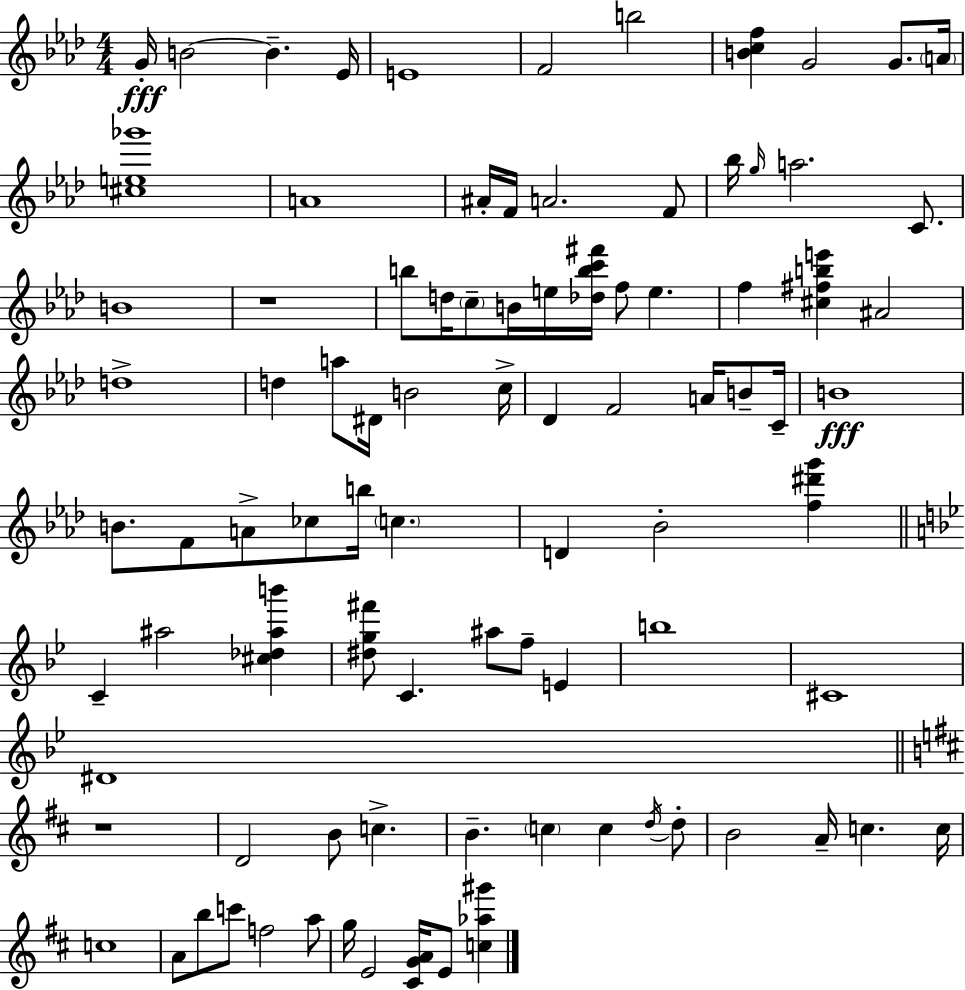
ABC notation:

X:1
T:
M:4/4
L:1/8
K:Fm
!fff!.G/2 =B4- !tenuto!=B3 E/2 | =E8 | F4 =b4 | [=Bcf]2 G4 G3/2 =A/2 |
[^c=e_g']8 | =A8 | .^A/2 F/2 =A6 F | b/2 {g/2} =a6 C3/2 |
=B8 | z8 | =b =d/2 !tenuto!c =B/2 =e/2 [_d=bc'^f']/2 =f =e3 | f2 [^c^f=b=e']2 ^A4 |
!accent!=d8 | =d2 =a ^D/2 =B4 !accent!c/2 | D2 F4 =A/2 !tenuto!=B !tenuto!C/2 | !fff!=B8 |
=B3/2 F !accent!=A _c =b/2 =c3 | =D2 .B4 [f^d'g']2 ||
K:Gm
!tenuto!C2 ^a4 [^c_d^a=b']2 | [^dg^f'] C3 ^a !tenuto!=f =E2 | =b8 | ^C8 |
^D8 ||
K:D
z8 | D4 B !accent!=c3 | !tenuto!B3 =c2 =c2 {/d/2} .d | B4 !tenuto!A/2 =c3 =c/2 |
=c8 | A b =c' =f4 a | g/2 E4 [CGA]/2 E [=c_a^g']2 |]